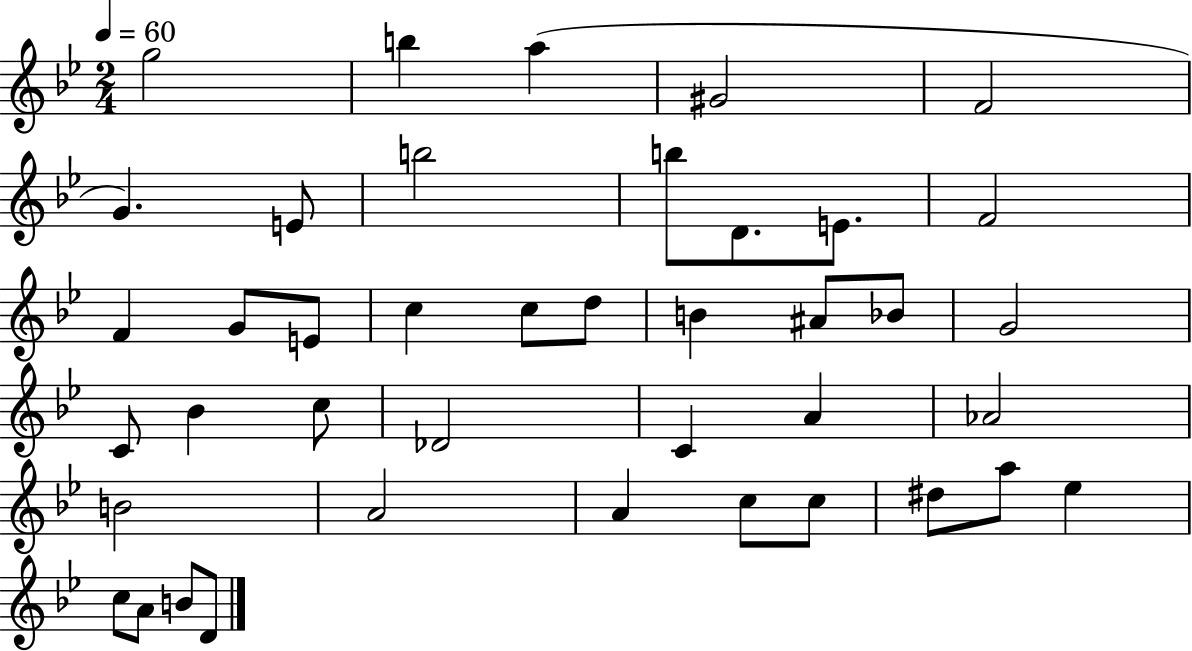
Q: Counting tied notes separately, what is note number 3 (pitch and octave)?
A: A5